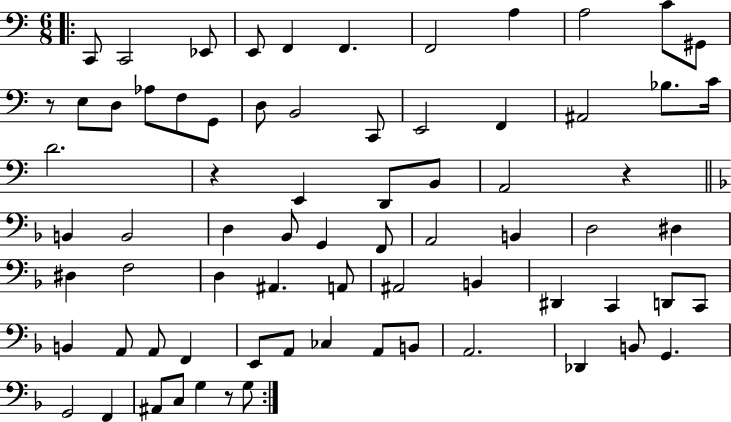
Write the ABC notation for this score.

X:1
T:
M:6/8
L:1/8
K:C clef=bass
|: C,, C,,4 _E,, | E,, F,,2 F,,3 | F,,4 A,2 | A,4 C ^G,, |
z E, D, _A, F, G,, | D, B,,4 C,, | E,,4 F,,2 | ^A,,4 _B,3/2 C/2 |
D6 | z2 E,,2 D,, B,, | A,,4 z2 ||
K:F clef=bass
=B,,2 =B,,4 | D,2 B,, G,,2 F,, | A,,4 =B,,2 | D,4 ^D,2 |
^D,2 F,4 | D,2 ^A,,3 =A,, | ^A,,4 =B,,2 | ^D,,2 C,,2 =D,, C,, |
=B,,2 A,, A,, F,,2 | E,, A,, _C,2 A,, =B,, | A,,6 | _D,,2 =B,, G,,3 |
G,,4 F,,2 | ^A,, C, G,2 z G, :|